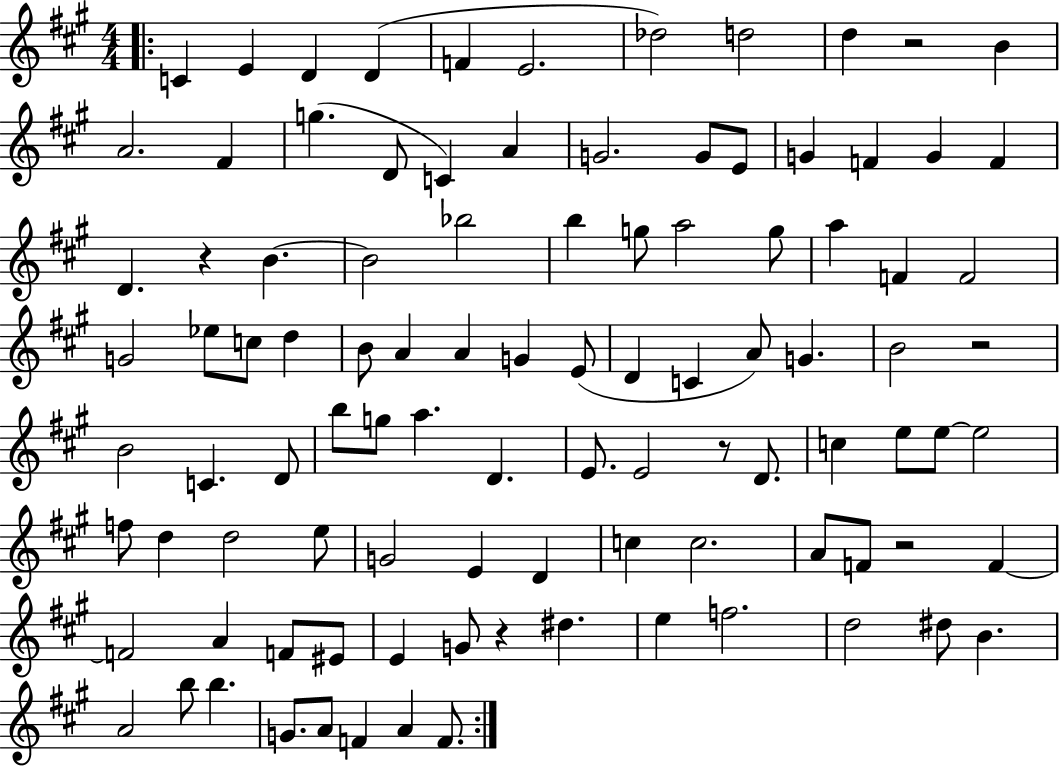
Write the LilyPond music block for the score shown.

{
  \clef treble
  \numericTimeSignature
  \time 4/4
  \key a \major
  \repeat volta 2 { \bar ".|:" c'4 e'4 d'4 d'4( | f'4 e'2. | des''2) d''2 | d''4 r2 b'4 | \break a'2. fis'4 | g''4.( d'8 c'4) a'4 | g'2. g'8 e'8 | g'4 f'4 g'4 f'4 | \break d'4. r4 b'4.~ | b'2 bes''2 | b''4 g''8 a''2 g''8 | a''4 f'4 f'2 | \break g'2 ees''8 c''8 d''4 | b'8 a'4 a'4 g'4 e'8( | d'4 c'4 a'8) g'4. | b'2 r2 | \break b'2 c'4. d'8 | b''8 g''8 a''4. d'4. | e'8. e'2 r8 d'8. | c''4 e''8 e''8~ e''2 | \break f''8 d''4 d''2 e''8 | g'2 e'4 d'4 | c''4 c''2. | a'8 f'8 r2 f'4~ | \break f'2 a'4 f'8 eis'8 | e'4 g'8 r4 dis''4. | e''4 f''2. | d''2 dis''8 b'4. | \break a'2 b''8 b''4. | g'8. a'8 f'4 a'4 f'8. | }
}